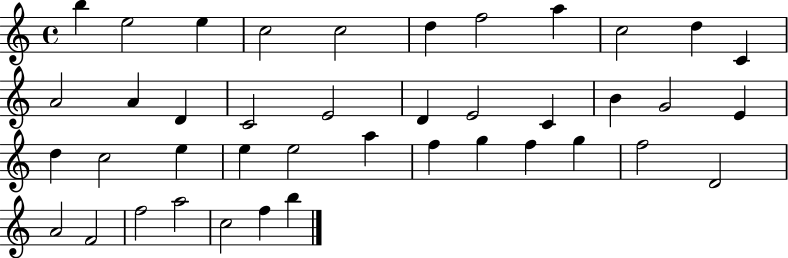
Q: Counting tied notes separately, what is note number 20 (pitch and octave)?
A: B4